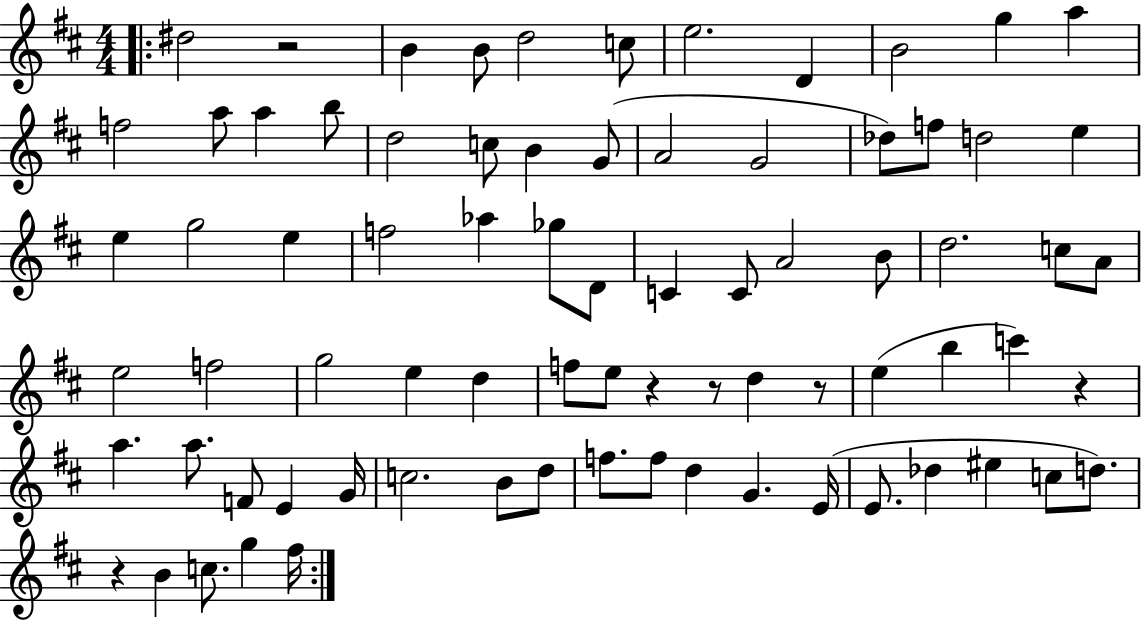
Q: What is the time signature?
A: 4/4